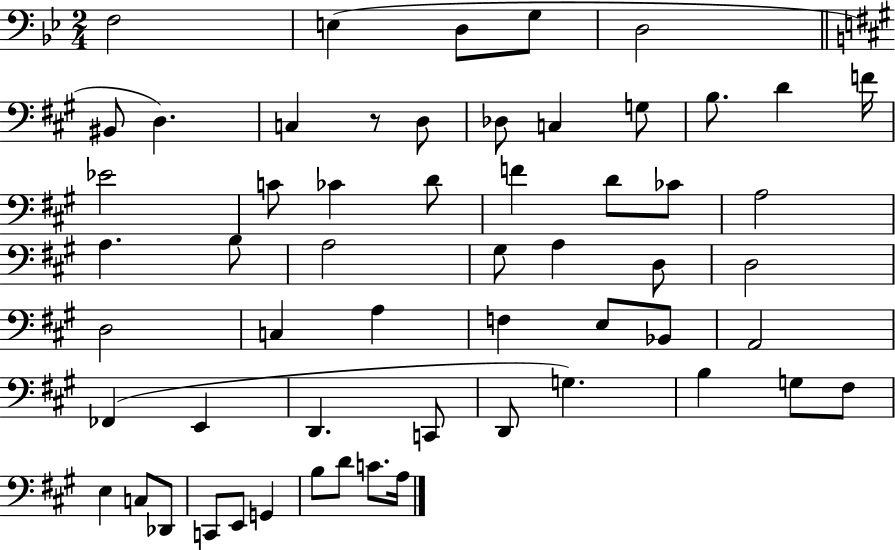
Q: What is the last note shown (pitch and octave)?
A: A3